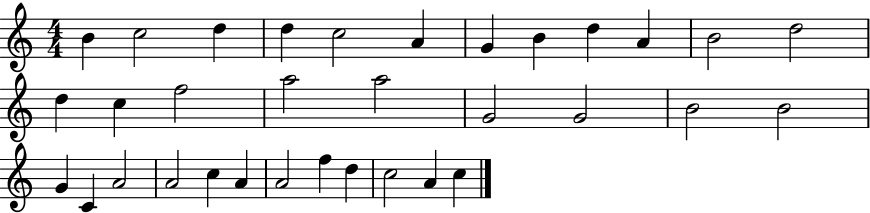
B4/q C5/h D5/q D5/q C5/h A4/q G4/q B4/q D5/q A4/q B4/h D5/h D5/q C5/q F5/h A5/h A5/h G4/h G4/h B4/h B4/h G4/q C4/q A4/h A4/h C5/q A4/q A4/h F5/q D5/q C5/h A4/q C5/q